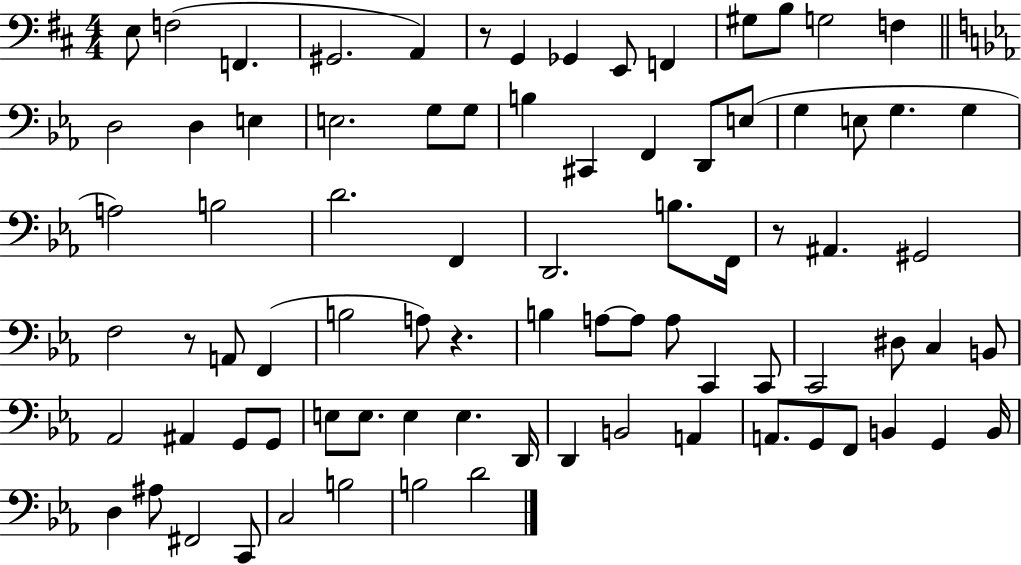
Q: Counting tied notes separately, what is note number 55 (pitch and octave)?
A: G2